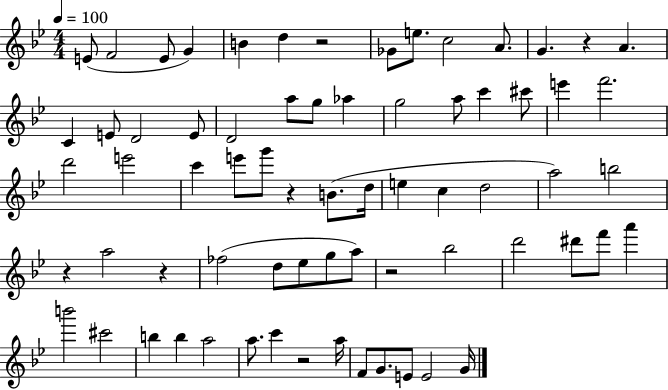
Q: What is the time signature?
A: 4/4